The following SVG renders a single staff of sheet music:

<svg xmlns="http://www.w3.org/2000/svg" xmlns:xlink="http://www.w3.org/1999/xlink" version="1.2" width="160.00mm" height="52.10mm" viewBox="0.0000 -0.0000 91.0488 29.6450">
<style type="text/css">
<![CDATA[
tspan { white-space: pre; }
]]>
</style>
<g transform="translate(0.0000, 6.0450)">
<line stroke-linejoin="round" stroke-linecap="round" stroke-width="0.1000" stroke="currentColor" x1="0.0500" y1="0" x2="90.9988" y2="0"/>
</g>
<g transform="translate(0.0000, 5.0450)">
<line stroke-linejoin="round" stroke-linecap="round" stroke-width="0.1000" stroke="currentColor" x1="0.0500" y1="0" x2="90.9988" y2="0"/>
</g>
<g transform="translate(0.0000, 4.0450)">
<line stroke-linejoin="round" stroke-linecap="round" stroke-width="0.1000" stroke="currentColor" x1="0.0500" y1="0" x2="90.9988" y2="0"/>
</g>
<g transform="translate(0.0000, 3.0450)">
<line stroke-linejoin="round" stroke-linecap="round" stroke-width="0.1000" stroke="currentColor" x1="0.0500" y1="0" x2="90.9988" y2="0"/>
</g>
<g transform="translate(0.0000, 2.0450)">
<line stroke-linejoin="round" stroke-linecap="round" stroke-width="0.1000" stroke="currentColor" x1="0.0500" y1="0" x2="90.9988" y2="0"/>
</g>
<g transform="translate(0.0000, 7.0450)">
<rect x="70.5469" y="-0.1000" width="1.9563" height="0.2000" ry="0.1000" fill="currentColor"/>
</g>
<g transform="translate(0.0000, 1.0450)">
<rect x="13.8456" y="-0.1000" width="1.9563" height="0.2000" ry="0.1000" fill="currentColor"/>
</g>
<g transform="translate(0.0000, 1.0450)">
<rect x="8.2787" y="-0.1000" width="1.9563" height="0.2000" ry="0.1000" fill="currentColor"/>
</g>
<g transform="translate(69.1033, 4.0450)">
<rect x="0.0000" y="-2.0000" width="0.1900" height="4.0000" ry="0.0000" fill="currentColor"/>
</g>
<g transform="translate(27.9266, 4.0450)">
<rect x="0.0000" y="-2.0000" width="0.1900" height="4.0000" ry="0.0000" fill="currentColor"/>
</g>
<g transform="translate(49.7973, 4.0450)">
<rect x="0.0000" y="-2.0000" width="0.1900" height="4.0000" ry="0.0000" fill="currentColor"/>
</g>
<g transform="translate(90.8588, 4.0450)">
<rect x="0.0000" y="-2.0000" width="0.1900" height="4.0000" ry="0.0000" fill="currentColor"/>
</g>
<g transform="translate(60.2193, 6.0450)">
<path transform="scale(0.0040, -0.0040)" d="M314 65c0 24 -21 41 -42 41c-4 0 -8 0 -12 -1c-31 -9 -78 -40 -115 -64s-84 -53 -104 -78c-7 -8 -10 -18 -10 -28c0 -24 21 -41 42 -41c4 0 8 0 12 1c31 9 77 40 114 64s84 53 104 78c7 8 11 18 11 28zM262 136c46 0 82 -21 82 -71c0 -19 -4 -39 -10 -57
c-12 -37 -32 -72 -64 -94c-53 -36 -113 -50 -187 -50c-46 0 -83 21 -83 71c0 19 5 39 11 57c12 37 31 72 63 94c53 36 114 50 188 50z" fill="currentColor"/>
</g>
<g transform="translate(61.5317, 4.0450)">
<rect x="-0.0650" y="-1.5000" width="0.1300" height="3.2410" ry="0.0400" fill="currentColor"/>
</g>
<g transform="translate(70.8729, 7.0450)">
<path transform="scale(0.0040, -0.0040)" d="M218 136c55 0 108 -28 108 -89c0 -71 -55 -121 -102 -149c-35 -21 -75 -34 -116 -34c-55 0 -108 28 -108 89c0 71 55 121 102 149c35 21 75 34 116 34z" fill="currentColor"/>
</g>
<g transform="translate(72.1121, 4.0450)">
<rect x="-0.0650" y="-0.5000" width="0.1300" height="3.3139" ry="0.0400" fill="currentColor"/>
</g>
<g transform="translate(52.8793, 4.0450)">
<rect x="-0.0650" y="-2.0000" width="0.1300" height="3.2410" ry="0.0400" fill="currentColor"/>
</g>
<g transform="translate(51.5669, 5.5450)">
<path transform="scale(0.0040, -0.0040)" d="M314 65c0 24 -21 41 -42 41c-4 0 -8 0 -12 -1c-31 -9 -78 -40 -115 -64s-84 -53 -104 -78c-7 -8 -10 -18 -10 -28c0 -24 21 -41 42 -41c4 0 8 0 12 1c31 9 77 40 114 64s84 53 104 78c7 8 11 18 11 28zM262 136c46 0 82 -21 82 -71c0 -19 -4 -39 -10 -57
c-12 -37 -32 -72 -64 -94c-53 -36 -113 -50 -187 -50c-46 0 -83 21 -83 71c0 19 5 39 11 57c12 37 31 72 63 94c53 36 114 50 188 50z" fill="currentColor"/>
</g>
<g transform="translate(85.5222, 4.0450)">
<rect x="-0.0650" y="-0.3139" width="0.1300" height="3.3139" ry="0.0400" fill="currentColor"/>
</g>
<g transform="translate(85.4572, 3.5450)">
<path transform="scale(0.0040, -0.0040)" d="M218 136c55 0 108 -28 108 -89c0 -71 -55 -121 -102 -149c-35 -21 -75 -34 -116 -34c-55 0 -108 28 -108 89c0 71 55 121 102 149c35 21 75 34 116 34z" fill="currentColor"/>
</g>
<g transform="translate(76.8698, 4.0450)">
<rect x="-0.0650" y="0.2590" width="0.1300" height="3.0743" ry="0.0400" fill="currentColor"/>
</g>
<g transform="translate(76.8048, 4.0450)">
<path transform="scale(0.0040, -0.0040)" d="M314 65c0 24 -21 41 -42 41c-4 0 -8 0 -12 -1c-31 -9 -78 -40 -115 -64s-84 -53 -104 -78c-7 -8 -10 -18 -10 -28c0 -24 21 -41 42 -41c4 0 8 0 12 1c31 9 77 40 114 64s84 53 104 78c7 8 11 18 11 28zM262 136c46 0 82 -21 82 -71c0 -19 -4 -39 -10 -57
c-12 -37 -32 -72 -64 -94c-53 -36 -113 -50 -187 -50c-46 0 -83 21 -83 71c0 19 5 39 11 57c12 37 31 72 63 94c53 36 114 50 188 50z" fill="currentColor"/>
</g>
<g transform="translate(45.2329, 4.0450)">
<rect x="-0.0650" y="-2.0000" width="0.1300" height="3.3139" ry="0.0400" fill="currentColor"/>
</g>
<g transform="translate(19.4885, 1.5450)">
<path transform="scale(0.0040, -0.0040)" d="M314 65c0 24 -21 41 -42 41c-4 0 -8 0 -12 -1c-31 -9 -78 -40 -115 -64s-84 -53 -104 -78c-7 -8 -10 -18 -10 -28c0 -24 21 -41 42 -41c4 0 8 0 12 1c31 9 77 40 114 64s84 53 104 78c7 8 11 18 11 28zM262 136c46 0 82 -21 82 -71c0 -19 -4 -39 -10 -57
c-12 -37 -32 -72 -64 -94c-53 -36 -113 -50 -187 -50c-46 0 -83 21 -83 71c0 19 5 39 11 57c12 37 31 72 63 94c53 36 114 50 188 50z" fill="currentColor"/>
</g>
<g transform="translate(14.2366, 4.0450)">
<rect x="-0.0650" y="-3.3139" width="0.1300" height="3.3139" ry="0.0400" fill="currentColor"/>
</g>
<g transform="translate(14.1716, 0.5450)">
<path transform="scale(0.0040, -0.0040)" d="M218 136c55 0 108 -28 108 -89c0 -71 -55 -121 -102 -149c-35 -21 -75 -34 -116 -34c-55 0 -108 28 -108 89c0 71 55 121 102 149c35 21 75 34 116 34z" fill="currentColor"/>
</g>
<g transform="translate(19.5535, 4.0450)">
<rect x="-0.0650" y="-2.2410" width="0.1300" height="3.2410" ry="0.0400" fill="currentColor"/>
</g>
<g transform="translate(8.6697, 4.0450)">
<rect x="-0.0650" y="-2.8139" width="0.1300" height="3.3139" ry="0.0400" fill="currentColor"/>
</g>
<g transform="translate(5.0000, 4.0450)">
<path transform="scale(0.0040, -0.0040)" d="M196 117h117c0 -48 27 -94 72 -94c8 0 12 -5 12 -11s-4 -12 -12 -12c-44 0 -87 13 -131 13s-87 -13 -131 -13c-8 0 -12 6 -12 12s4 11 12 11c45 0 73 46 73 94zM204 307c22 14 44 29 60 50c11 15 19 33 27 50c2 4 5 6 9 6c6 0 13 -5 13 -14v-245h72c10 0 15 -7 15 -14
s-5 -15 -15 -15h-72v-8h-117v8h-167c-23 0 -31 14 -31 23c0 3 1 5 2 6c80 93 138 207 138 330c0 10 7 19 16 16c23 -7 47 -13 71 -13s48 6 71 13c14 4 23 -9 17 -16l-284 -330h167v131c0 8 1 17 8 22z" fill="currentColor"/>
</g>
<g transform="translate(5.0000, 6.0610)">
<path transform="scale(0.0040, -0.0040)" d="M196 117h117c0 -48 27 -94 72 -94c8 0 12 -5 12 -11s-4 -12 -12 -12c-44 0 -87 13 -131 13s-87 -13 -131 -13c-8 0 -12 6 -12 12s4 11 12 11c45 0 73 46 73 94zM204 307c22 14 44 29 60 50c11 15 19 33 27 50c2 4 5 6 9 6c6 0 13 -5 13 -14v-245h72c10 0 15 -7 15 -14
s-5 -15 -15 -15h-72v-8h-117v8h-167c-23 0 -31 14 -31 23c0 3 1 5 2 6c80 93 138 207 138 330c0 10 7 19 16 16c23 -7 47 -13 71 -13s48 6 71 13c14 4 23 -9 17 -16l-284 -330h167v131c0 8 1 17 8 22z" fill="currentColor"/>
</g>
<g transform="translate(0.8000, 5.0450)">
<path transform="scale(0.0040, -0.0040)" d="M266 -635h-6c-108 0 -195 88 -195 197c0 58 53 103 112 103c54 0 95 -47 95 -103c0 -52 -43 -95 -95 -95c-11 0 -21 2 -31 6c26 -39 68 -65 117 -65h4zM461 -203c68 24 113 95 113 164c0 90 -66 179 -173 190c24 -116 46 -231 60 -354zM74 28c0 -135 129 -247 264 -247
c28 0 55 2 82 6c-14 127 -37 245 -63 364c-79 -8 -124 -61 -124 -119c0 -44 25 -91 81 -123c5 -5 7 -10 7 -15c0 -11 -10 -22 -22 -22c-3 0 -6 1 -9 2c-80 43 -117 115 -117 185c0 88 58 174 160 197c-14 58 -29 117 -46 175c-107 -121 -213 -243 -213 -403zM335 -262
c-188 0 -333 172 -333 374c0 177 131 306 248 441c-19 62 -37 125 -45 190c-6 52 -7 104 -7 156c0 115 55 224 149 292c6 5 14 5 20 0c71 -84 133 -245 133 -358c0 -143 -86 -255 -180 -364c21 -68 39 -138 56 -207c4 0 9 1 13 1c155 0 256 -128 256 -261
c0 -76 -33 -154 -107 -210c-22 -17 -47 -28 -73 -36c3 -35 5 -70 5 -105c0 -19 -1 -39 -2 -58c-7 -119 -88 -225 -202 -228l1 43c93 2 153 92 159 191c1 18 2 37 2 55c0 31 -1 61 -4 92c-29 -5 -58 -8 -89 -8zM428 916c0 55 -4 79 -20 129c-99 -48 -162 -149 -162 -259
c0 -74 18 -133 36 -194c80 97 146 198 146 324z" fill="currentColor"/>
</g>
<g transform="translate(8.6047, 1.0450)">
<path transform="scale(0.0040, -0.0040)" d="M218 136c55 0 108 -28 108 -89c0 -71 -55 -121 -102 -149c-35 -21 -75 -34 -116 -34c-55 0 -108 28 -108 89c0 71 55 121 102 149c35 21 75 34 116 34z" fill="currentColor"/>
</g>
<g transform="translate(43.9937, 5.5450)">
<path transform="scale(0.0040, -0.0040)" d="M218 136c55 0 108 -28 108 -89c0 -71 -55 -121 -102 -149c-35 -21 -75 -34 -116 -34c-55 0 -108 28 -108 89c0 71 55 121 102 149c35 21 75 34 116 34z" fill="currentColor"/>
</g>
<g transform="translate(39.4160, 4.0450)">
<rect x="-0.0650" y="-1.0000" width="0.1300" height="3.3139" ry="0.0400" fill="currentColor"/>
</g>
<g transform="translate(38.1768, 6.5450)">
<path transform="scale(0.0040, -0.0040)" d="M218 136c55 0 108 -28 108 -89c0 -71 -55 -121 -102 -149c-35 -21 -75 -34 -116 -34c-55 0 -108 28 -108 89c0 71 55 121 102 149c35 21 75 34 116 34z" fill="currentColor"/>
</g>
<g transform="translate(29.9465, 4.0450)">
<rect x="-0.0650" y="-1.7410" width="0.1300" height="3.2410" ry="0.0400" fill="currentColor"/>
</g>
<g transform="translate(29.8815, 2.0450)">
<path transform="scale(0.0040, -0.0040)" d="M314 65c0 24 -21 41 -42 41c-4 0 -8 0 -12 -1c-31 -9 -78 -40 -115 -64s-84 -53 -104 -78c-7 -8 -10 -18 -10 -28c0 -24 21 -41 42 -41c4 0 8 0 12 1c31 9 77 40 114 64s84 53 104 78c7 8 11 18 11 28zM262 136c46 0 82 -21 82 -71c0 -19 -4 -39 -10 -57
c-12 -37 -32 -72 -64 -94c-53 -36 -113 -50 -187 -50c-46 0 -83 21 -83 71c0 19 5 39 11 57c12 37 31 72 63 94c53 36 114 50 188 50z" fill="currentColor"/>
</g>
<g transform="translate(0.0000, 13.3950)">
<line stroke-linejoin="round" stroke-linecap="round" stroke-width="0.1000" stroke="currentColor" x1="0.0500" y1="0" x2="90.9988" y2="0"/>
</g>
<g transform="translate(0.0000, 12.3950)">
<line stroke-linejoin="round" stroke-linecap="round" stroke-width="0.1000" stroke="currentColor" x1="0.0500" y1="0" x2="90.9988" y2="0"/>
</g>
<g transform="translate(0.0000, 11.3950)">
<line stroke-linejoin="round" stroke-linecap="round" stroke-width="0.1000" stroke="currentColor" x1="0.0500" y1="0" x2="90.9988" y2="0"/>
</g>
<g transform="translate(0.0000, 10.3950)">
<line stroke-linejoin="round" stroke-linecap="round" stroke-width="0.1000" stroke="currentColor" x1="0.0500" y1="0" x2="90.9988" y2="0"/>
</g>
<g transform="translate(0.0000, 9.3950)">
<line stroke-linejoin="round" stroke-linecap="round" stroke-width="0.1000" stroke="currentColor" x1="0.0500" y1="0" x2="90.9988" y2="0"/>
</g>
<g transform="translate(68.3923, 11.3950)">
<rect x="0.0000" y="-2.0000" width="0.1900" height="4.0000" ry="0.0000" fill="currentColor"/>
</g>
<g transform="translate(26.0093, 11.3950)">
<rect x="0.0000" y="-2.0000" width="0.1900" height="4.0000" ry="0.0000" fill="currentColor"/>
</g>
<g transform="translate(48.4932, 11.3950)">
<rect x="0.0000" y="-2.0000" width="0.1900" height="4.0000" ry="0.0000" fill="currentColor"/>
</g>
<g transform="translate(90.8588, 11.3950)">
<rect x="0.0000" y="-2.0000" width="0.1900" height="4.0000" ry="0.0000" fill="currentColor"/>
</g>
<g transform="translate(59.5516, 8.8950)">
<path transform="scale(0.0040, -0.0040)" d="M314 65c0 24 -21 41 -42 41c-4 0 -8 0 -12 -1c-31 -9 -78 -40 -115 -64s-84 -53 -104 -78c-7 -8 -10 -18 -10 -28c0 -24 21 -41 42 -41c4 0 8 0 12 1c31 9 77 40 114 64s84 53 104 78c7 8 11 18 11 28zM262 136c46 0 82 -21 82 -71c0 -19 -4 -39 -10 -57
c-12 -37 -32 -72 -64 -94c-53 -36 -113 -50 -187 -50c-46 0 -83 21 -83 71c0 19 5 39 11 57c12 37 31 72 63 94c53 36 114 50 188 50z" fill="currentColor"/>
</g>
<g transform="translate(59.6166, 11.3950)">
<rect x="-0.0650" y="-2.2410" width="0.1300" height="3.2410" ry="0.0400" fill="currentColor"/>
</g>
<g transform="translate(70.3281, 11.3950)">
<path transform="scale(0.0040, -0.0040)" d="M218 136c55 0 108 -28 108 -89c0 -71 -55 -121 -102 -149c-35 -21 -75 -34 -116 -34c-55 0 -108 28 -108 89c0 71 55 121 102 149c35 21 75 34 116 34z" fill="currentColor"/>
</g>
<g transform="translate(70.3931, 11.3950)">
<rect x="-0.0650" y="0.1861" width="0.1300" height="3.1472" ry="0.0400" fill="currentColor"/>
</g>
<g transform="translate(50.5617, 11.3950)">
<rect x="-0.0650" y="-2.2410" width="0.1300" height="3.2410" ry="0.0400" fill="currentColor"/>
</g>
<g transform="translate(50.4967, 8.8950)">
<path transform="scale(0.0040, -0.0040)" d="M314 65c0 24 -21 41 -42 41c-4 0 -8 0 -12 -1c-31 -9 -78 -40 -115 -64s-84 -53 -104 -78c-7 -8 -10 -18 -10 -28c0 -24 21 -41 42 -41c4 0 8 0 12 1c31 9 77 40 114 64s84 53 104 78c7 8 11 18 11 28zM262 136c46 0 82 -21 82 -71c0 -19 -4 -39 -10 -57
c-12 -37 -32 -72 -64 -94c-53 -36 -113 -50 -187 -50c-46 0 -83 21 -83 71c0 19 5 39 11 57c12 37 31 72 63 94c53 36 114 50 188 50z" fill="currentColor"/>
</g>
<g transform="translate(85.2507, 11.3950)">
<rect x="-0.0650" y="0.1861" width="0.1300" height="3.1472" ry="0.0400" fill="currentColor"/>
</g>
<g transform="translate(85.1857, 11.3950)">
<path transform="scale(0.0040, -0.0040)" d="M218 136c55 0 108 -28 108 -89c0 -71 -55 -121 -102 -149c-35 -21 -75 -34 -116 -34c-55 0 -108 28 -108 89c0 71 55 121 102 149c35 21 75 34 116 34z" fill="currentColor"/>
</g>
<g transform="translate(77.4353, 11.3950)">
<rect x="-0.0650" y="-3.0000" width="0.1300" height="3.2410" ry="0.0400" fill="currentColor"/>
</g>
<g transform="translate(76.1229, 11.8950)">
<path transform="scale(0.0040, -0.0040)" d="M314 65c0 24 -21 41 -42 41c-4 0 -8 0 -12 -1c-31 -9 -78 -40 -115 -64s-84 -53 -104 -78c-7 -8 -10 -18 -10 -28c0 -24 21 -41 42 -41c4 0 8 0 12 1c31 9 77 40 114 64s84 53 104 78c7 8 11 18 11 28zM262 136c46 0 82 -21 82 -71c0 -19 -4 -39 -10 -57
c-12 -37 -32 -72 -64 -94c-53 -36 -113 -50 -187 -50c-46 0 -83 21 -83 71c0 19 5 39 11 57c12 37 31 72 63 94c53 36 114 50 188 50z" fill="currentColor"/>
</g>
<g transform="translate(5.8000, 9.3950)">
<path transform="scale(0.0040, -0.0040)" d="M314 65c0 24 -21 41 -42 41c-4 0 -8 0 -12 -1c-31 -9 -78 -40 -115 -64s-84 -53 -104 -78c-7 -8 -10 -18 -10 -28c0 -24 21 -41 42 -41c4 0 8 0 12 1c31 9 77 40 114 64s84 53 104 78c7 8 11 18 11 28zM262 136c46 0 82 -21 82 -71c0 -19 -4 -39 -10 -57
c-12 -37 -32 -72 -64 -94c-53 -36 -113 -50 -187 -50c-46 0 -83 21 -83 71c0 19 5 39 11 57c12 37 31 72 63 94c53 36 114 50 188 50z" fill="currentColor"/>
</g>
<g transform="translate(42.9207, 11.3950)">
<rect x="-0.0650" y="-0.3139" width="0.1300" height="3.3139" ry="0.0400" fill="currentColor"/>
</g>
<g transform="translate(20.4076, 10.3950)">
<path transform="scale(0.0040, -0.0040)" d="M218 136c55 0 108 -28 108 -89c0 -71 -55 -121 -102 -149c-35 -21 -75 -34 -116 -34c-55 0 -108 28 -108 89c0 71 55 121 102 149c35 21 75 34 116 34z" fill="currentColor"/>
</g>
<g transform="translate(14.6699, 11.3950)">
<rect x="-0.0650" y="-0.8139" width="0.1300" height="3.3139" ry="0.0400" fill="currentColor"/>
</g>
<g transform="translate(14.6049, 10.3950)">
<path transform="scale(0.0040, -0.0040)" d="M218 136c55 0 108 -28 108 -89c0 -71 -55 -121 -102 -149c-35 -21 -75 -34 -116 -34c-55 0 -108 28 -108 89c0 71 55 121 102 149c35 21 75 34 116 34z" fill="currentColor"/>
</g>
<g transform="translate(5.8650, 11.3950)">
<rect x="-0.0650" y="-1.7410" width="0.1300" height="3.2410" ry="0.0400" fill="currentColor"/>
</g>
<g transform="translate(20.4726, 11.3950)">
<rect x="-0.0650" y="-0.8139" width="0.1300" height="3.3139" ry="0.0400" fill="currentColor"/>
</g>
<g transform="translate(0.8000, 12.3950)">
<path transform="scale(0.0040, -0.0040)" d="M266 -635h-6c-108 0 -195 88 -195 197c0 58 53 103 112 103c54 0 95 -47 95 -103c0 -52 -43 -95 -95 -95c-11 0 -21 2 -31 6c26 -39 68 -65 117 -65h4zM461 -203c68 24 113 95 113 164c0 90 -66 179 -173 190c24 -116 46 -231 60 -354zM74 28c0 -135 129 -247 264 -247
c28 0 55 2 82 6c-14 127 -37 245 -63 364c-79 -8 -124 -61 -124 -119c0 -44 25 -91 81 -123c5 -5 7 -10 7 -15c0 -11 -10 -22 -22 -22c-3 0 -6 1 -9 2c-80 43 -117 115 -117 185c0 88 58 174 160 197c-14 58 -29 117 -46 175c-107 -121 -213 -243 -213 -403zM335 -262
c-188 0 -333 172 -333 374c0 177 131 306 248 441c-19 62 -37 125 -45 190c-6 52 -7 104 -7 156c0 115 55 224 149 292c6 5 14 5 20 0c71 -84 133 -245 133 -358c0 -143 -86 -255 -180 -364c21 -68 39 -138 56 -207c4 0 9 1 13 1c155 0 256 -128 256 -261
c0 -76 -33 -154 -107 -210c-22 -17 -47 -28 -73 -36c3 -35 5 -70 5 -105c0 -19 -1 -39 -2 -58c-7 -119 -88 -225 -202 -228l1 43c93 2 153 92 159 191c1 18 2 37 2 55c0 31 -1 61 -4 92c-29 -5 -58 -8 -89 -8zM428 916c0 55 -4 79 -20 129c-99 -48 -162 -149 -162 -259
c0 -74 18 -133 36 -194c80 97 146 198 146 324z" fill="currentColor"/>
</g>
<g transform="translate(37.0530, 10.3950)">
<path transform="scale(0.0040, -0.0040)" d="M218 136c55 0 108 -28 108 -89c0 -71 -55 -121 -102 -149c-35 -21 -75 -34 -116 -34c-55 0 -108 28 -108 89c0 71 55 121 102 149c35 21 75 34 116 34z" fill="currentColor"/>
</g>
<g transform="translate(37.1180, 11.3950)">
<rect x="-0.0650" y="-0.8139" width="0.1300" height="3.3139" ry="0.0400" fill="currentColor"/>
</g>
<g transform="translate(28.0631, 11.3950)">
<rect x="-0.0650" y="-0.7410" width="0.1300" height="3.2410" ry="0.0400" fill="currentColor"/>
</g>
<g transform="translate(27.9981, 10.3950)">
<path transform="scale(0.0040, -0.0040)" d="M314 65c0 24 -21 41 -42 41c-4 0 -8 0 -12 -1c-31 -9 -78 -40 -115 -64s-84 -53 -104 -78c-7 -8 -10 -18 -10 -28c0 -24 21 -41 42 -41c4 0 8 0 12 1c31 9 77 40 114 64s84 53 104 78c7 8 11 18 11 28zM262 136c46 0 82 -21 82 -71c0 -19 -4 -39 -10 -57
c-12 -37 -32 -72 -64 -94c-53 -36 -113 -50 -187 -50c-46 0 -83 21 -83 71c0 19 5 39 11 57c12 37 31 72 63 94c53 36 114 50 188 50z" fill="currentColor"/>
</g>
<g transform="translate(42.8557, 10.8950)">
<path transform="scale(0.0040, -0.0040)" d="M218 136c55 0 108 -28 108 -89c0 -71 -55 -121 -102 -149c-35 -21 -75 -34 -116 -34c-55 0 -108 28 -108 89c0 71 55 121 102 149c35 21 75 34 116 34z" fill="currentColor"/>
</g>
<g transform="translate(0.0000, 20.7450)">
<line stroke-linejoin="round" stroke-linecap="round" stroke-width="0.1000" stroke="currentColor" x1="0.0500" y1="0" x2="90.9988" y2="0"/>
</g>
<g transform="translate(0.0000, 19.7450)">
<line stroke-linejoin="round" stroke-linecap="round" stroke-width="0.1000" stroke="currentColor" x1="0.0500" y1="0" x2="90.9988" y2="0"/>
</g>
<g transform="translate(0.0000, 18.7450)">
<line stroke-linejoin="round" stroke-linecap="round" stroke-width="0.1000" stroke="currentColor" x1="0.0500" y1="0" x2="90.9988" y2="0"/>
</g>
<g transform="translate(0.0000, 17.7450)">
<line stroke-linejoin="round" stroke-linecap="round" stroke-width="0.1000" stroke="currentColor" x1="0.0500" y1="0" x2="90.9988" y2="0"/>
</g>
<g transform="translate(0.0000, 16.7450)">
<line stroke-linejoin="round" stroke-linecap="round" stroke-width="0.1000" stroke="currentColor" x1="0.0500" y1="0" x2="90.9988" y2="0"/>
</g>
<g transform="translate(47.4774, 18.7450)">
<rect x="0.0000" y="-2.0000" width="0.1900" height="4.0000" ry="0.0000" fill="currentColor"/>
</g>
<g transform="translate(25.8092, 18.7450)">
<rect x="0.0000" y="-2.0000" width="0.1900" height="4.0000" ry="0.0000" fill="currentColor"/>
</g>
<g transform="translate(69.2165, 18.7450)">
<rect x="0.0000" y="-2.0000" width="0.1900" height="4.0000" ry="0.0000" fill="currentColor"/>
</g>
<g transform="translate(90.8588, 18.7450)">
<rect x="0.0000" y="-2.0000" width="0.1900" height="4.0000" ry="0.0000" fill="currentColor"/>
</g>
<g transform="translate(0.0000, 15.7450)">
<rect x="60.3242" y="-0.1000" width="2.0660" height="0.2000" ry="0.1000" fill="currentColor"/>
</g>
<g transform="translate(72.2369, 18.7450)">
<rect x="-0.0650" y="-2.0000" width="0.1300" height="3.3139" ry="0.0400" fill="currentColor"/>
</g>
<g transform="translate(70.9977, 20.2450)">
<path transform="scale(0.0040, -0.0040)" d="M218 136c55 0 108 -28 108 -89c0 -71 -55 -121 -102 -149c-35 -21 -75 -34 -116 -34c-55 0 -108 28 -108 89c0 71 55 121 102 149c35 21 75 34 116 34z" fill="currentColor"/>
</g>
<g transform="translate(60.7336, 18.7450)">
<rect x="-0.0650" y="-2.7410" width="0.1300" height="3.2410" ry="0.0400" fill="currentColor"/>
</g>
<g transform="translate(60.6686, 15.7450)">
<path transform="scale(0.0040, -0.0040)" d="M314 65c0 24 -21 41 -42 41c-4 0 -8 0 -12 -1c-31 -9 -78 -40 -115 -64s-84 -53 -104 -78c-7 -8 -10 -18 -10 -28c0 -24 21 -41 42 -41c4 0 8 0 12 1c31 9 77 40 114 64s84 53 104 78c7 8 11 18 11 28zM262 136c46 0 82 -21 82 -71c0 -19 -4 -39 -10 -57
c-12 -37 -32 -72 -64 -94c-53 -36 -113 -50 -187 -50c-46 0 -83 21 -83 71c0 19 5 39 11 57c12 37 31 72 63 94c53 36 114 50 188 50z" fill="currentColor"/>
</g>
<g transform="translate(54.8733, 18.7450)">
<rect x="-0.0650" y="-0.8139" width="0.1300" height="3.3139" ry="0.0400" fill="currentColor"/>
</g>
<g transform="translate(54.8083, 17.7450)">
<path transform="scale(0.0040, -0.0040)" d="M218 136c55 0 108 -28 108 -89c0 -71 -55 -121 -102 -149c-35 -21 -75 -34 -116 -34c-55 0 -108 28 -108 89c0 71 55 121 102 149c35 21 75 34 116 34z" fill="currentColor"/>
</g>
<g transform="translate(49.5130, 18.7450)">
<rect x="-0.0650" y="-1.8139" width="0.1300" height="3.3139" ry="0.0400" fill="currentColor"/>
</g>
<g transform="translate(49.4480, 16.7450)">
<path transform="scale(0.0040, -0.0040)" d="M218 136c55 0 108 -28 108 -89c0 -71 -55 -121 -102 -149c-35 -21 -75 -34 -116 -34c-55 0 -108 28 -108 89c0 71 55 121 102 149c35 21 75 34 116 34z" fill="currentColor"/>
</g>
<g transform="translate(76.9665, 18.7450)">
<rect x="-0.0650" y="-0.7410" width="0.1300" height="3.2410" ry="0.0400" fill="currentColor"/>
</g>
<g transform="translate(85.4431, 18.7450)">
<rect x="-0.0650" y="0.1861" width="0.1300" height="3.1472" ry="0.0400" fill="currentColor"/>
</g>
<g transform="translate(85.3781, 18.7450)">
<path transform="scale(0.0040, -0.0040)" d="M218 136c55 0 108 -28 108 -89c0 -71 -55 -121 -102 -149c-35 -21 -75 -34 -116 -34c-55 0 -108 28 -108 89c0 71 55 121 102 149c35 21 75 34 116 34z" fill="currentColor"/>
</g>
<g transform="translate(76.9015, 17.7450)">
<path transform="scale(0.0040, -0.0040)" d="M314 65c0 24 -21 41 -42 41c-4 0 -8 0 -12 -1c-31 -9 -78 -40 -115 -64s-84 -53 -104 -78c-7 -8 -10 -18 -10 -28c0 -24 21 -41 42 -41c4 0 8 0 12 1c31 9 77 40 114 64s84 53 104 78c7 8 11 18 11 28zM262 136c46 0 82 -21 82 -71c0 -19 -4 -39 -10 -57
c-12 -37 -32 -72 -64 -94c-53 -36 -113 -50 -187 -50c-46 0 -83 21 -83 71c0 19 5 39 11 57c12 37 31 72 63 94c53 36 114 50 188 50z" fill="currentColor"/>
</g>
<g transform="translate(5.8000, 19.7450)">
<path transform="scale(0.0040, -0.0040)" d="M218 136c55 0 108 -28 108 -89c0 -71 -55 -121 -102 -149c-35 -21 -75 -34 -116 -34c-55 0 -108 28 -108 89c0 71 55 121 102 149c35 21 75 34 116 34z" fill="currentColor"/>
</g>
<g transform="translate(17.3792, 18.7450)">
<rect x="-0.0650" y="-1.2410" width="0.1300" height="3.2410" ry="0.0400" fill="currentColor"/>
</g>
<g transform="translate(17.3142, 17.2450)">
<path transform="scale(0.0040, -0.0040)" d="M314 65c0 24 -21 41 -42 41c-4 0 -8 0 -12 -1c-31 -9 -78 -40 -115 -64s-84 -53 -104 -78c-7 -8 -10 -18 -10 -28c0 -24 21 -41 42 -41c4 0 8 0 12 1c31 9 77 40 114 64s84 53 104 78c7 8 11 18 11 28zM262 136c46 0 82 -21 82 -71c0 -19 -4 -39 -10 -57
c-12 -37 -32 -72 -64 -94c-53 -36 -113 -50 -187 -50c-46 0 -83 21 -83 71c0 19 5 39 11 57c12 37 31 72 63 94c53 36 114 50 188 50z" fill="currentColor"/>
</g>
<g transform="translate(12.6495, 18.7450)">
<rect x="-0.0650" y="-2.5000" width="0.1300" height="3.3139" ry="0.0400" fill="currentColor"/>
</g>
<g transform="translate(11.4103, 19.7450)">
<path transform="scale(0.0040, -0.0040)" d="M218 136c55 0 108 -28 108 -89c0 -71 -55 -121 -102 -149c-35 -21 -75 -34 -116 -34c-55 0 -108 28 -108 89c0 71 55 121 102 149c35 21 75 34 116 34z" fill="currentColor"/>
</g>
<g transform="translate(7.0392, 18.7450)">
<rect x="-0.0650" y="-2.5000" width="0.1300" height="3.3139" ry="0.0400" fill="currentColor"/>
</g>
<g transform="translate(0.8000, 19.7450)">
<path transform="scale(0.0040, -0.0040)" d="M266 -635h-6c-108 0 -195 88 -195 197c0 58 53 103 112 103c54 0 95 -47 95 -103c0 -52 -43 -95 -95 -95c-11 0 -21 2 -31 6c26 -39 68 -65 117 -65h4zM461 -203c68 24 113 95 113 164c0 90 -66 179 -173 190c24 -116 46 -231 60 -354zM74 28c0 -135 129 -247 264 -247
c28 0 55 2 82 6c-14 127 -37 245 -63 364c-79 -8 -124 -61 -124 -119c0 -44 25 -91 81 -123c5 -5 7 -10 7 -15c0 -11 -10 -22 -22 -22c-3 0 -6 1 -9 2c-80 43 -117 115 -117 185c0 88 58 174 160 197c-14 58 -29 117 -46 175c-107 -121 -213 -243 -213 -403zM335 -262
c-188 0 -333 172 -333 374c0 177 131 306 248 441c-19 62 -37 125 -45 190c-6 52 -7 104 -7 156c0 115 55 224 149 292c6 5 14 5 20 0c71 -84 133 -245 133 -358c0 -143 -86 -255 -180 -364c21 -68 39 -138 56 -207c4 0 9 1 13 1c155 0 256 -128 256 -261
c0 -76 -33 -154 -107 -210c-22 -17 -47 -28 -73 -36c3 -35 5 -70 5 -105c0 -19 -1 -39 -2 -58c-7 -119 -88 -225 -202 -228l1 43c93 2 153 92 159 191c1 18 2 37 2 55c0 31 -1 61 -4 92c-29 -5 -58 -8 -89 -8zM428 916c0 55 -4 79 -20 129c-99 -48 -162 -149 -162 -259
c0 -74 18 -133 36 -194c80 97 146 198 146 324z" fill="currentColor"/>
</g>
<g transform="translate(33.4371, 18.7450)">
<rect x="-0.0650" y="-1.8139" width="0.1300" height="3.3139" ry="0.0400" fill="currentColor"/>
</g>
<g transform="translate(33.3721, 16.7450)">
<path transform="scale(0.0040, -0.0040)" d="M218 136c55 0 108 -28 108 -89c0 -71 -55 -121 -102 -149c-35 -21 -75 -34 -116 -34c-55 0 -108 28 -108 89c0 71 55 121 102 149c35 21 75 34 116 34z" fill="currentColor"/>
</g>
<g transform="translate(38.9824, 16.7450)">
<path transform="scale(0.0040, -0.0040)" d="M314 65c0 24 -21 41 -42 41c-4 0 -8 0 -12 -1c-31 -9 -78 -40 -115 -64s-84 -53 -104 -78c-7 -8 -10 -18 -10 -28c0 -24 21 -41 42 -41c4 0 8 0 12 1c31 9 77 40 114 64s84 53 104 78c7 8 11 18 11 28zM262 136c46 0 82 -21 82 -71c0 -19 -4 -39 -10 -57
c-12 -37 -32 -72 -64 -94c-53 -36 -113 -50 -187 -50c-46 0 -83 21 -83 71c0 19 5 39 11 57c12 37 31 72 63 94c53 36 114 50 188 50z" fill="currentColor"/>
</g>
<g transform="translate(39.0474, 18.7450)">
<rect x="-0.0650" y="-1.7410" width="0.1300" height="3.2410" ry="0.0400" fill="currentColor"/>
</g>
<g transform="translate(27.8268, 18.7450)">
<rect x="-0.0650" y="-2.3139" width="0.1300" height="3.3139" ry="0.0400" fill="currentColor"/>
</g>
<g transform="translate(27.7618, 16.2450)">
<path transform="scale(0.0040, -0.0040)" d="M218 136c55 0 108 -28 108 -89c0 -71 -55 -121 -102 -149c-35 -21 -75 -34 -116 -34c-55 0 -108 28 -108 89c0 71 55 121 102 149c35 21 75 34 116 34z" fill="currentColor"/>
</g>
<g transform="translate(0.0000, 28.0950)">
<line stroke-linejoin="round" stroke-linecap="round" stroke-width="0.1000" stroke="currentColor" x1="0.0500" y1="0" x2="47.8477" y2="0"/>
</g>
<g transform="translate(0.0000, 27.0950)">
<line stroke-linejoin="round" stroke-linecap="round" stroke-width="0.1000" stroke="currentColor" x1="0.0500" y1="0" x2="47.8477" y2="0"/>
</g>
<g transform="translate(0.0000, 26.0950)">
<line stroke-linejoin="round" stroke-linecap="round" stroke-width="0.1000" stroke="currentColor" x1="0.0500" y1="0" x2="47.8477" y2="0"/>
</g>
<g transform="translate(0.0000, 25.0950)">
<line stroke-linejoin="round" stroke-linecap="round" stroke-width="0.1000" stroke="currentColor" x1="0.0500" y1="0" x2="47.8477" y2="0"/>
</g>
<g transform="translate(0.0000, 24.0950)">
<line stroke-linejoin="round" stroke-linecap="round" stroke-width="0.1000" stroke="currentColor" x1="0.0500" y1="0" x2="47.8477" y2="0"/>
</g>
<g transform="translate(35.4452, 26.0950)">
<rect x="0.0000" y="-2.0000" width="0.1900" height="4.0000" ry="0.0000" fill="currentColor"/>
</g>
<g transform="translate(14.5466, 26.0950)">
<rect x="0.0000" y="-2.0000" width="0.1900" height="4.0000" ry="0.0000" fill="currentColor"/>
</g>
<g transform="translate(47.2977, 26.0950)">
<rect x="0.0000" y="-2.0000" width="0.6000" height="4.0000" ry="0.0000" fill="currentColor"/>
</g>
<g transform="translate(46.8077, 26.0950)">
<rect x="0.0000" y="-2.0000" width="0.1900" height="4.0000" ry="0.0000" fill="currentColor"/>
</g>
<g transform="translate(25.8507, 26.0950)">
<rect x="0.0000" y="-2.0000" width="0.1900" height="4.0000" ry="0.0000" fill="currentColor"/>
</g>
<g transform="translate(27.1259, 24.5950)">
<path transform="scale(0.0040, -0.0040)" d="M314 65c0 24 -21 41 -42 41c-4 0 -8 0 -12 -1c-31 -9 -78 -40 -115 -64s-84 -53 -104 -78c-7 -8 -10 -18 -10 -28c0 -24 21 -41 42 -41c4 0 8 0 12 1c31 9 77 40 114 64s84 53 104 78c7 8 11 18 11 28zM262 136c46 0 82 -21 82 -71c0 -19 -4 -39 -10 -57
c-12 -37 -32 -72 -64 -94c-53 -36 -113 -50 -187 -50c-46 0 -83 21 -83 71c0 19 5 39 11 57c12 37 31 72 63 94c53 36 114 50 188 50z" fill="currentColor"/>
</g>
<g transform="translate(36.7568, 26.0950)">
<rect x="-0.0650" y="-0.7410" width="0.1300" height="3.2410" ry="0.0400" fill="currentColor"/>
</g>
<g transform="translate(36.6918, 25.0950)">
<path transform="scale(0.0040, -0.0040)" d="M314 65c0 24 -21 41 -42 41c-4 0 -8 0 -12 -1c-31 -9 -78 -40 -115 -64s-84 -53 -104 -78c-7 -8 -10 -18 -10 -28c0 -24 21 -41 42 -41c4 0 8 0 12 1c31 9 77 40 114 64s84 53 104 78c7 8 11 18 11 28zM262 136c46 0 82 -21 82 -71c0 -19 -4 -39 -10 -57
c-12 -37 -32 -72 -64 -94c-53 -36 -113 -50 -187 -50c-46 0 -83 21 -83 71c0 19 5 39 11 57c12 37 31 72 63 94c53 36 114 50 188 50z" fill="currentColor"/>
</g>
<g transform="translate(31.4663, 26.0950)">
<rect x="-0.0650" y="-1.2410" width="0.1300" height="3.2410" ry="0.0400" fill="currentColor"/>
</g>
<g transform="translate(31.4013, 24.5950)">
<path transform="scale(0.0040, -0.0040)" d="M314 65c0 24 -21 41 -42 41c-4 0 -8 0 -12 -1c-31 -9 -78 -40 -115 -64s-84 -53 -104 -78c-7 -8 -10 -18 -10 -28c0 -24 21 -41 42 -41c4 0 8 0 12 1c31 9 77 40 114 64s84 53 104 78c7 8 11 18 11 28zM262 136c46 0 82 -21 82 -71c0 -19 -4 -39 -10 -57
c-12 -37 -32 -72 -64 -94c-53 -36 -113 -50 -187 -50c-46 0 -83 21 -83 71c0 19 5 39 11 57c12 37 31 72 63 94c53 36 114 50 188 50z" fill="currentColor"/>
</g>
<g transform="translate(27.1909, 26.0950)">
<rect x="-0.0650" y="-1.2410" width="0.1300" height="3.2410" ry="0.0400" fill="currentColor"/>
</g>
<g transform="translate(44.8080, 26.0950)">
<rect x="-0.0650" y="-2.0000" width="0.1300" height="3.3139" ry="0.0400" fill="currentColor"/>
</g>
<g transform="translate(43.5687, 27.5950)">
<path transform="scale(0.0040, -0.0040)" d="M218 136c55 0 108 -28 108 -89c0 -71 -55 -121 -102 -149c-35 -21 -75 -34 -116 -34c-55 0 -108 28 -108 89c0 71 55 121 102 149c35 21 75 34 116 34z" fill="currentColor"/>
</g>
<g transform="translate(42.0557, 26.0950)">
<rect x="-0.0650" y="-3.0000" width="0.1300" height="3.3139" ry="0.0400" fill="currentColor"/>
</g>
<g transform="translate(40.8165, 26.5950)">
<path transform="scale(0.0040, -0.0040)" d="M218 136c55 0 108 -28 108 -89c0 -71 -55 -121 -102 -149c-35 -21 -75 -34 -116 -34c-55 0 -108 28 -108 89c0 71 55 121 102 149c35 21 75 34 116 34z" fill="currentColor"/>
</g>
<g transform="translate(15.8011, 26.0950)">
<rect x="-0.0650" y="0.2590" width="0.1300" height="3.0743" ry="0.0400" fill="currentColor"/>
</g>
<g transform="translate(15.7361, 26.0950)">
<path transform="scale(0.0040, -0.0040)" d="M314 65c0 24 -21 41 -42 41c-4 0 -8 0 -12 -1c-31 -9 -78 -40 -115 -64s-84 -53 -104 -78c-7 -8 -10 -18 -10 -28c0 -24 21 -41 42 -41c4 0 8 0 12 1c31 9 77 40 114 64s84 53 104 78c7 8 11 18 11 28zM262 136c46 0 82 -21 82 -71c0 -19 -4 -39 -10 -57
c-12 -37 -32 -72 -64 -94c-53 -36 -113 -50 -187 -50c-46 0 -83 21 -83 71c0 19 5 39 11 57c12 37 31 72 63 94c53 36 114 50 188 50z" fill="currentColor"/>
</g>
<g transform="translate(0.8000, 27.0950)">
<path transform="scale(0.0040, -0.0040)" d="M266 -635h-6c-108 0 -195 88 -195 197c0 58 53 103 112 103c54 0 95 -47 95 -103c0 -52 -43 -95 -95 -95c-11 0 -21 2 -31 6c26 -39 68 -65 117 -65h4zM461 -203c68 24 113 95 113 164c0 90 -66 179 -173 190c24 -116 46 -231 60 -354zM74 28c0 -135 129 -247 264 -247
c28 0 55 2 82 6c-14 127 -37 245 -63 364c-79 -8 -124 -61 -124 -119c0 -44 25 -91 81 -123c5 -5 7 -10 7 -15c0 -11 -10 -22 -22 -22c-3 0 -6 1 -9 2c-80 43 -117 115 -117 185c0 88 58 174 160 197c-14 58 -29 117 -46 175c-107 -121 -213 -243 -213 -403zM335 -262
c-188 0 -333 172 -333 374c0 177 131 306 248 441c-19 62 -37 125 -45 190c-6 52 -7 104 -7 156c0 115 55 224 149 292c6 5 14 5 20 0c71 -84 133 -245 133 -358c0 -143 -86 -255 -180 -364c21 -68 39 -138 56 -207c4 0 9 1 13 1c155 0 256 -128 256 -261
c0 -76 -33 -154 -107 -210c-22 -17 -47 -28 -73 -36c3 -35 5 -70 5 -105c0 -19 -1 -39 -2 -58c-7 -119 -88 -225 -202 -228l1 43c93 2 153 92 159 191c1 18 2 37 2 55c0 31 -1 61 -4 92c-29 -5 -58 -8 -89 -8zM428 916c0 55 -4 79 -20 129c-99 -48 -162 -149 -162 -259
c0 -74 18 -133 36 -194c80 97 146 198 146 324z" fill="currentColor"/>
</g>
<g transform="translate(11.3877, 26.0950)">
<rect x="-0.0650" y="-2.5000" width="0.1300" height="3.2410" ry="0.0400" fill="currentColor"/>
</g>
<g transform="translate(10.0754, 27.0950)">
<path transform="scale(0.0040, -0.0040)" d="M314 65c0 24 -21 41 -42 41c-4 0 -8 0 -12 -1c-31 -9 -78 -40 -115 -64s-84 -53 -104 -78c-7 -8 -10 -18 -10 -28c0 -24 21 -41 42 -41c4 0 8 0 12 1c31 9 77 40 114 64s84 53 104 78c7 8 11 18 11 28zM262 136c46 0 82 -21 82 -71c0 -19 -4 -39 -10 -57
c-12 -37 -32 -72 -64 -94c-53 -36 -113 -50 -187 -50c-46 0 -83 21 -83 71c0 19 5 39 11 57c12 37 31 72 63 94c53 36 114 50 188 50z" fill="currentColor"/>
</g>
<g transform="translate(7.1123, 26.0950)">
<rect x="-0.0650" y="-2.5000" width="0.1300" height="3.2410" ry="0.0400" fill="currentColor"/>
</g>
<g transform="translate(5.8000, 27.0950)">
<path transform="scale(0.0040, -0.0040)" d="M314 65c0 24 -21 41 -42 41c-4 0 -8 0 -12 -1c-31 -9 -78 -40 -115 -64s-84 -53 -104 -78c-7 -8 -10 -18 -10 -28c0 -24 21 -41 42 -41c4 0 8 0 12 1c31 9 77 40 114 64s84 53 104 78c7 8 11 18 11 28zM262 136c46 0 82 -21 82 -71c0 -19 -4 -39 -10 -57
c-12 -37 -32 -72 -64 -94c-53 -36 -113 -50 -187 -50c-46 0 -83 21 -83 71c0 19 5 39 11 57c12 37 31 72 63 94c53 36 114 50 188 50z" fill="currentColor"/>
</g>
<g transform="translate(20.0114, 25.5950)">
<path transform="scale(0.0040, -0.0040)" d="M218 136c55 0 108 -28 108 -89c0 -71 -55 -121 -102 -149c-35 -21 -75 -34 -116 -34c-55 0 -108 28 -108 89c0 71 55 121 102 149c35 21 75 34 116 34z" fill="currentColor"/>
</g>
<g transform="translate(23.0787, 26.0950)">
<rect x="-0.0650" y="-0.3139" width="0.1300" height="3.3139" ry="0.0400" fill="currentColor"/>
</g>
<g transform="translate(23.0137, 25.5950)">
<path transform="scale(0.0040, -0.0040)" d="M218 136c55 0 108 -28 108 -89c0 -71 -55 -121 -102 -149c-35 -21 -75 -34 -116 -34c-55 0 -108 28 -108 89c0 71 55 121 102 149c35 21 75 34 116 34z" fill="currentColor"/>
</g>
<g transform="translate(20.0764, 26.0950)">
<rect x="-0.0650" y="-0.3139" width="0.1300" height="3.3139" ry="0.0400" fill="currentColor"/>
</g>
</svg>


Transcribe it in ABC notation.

X:1
T:
M:4/4
L:1/8
K:C
a2 b2 g4 | f4 D2 F2 | F4 E4 | C2 B4 c2 |
f4 d2 d2 | d4 d2 c2 | g4 g4 | B2 A4 B2 |
G2 G2 e4 | g2 f2 f4 | f2 d2 a4 | F2 d4 B2 |
G4 G4 | B4 c2 c2 | e4 e4 | d4 A2 F2 |]